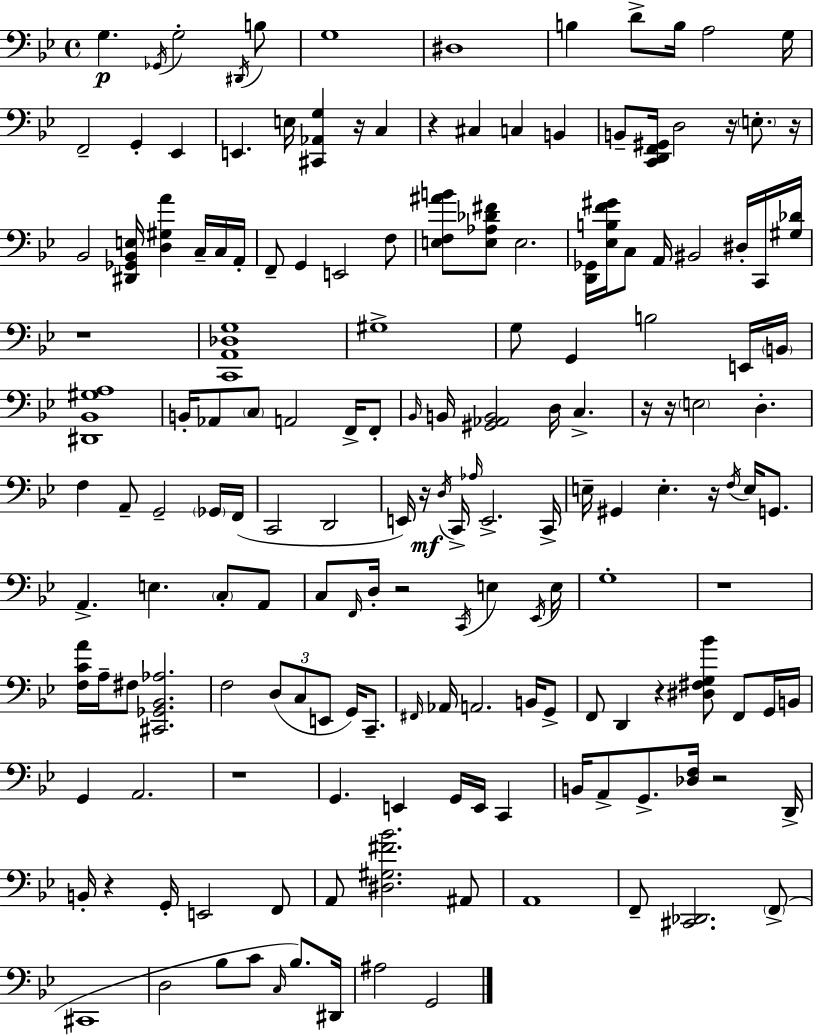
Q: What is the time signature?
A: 4/4